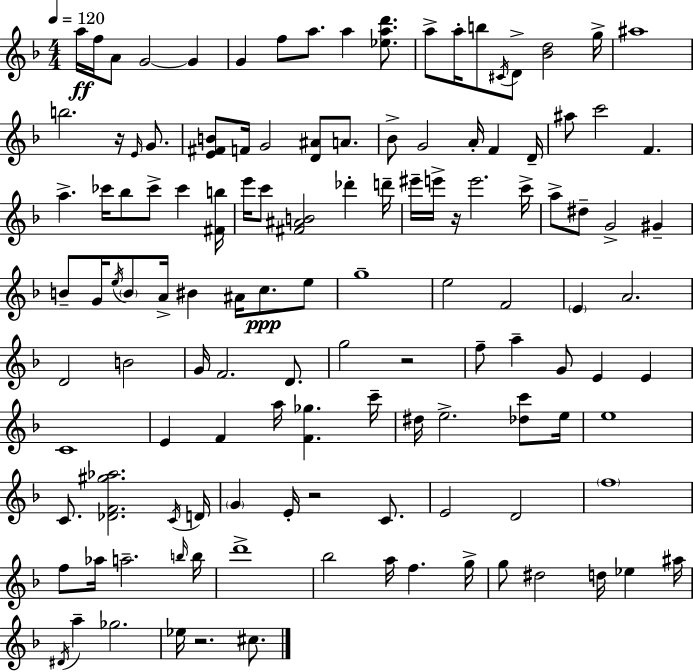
{
  \clef treble
  \numericTimeSignature
  \time 4/4
  \key f \major
  \tempo 4 = 120
  a''16\ff f''16 a'8 g'2~ g'4 | g'4 f''8 a''8. a''4 <ees'' a'' d'''>8. | a''8-> a''16-. b''8 \acciaccatura { cis'16 } d'8-> <bes' d''>2 g''16-> | ais''1 | \break b''2. r16 \grace { e'16 } g'8. | <e' fis' b'>8 f'16 g'2 <d' ais'>8 a'8. | bes'8-> g'2 a'16-. f'4 d'16-- | ais''8 c'''2 f'4. | \break a''4.-> ces'''16 bes''8 ces'''8-> ces'''4 <fis' b''>16 | e'''16 c'''8 <fis' ais' b'>2 des'''4-. d'''16-- | eis'''16-- e'''16-> r16 e'''2. c'''16-> | a''8-> dis''8-- g'2-> gis'4-- | \break b'8-- g'16 \acciaccatura { e''16 } \parenthesize b'8 a'16-> bis'4 ais'16 c''8.\ppp e''8 | g''1-- | e''2 f'2 | \parenthesize e'4 a'2. | \break d'2 b'2 | g'16 f'2. d'8. | g''2 r2 | f''8-- a''4-- g'8 e'4 e'4 | \break c'1 | e'4 f'4 a''16 <f' ges''>4. c'''16-- | dis''16 e''2.-> <des'' c'''>8 e''16 | e''1 | \break c'8. <des' f' gis'' aes''>2. \acciaccatura { c'16 } d'16 | \parenthesize g'4 e'16-. r2 c'8. | e'2 d'2 | \parenthesize f''1 | \break f''8 aes''16 a''2.-- \grace { b''16 } b''16 | d'''1-> | bes''2 a''16 f''4. g''16-> | g''8 dis''2 d''16 ees''4 ais''16 | \break \acciaccatura { dis'16 } a''4-- ges''2. | ees''16 r2. cis''8. | \bar "|."
}